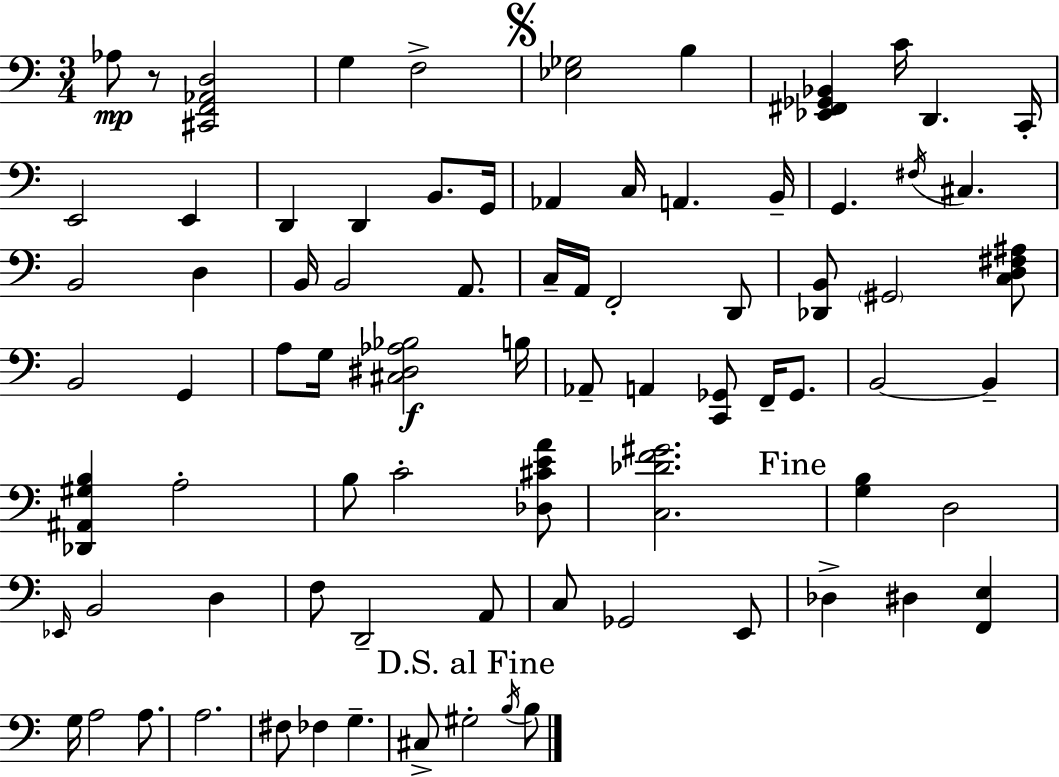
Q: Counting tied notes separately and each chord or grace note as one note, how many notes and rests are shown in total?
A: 80